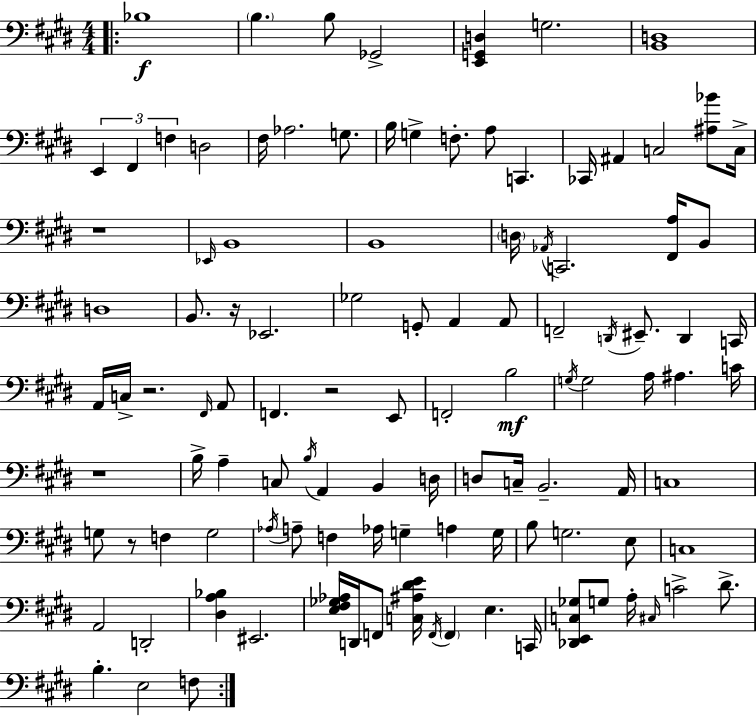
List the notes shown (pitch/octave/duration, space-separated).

Bb3/w B3/q. B3/e Gb2/h [E2,G2,D3]/q G3/h. [B2,D3]/w 3(E2/q F#2/q F3/q) D3/h F#3/s Ab3/h. G3/e. B3/s G3/q F3/e. A3/e C2/q. Cb2/s A#2/q C3/h [A#3,Bb4]/e C3/s R/w {Eb2/s} B2/w B2/w D3/s {Ab2/s} C2/h. [F#2,A3]/s B2/e D3/w B2/e. R/s Eb2/h. Gb3/h G2/e A2/q A2/e F2/h {D2/s} E#2/e. D2/q C2/s A2/s C3/s R/h. {F#2/s} A2/e F2/q. R/h E2/e F2/h B3/h {G3/s} G3/h A3/s A#3/q. C4/s R/w B3/s A3/q C3/e {B3/s} A2/q B2/q D3/s D3/e C3/s B2/h. A2/s C3/w G3/e R/e F3/q G3/h {Ab3/s} A3/e F3/q Ab3/s G3/q A3/q G3/s B3/e G3/h. E3/e C3/w A2/h D2/h [D#3,A3,Bb3]/q E#2/h. [E3,F#3,Gb3,Ab3]/s D2/s F2/e [C3,A#3,D#4,E4]/s {F2/s} F2/q E3/q. C2/s [Db2,E2,C3,Gb3]/e G3/e A3/s {C#3/s} C4/h D#4/e. B3/q. E3/h F3/e